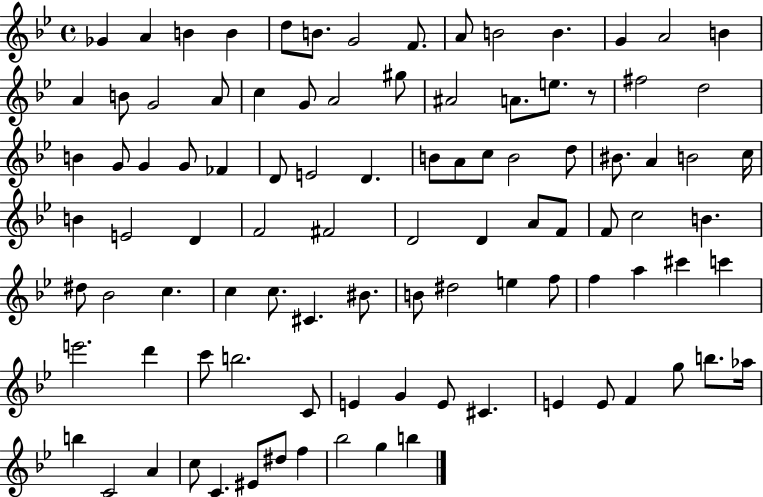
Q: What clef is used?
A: treble